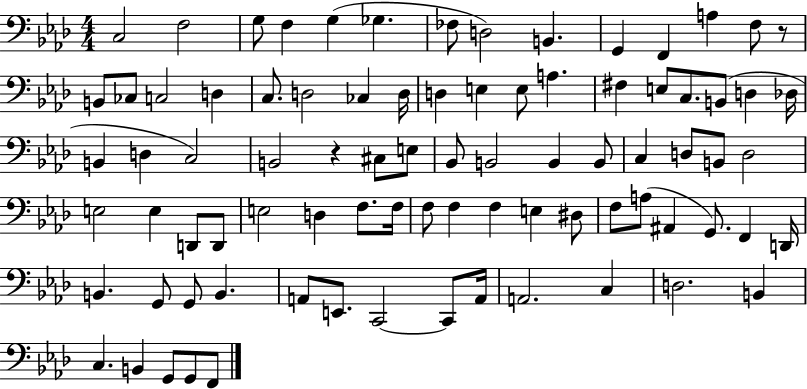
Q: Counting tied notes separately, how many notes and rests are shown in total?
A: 84